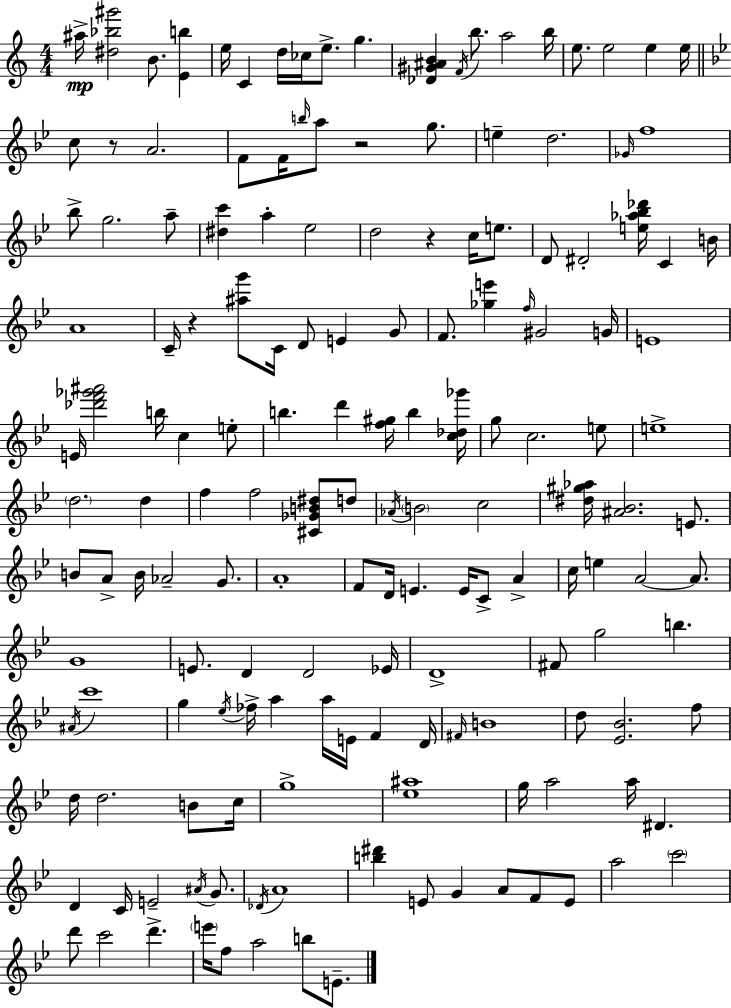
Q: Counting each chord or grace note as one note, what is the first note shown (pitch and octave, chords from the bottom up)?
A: A#5